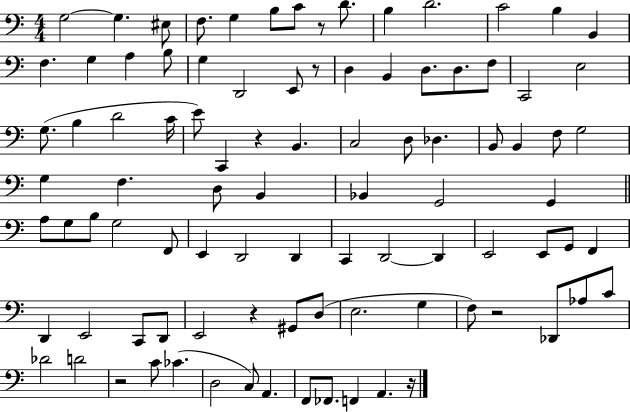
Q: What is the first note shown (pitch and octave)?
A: G3